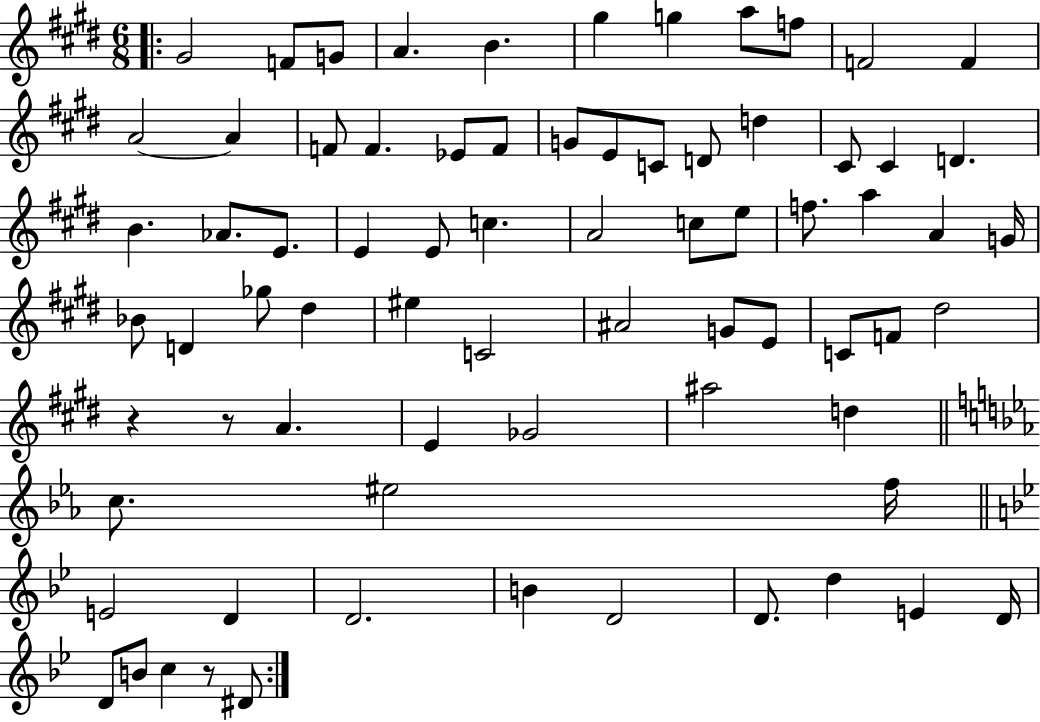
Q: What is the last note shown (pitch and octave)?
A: D#4